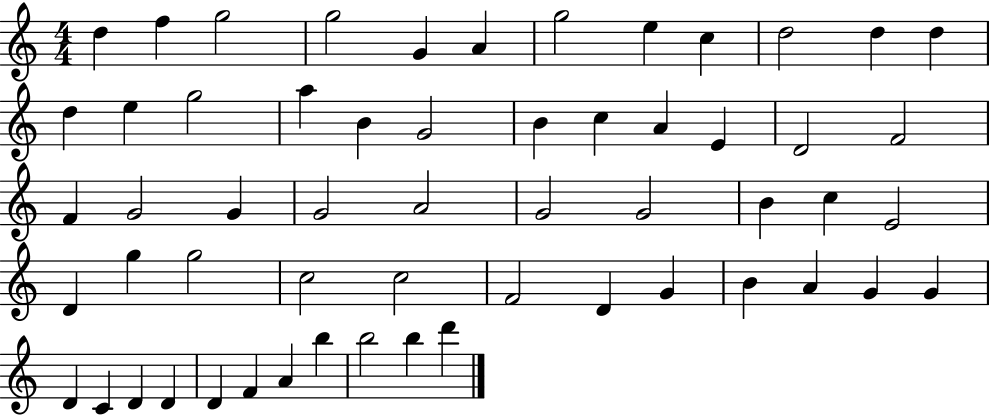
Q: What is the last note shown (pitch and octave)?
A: D6